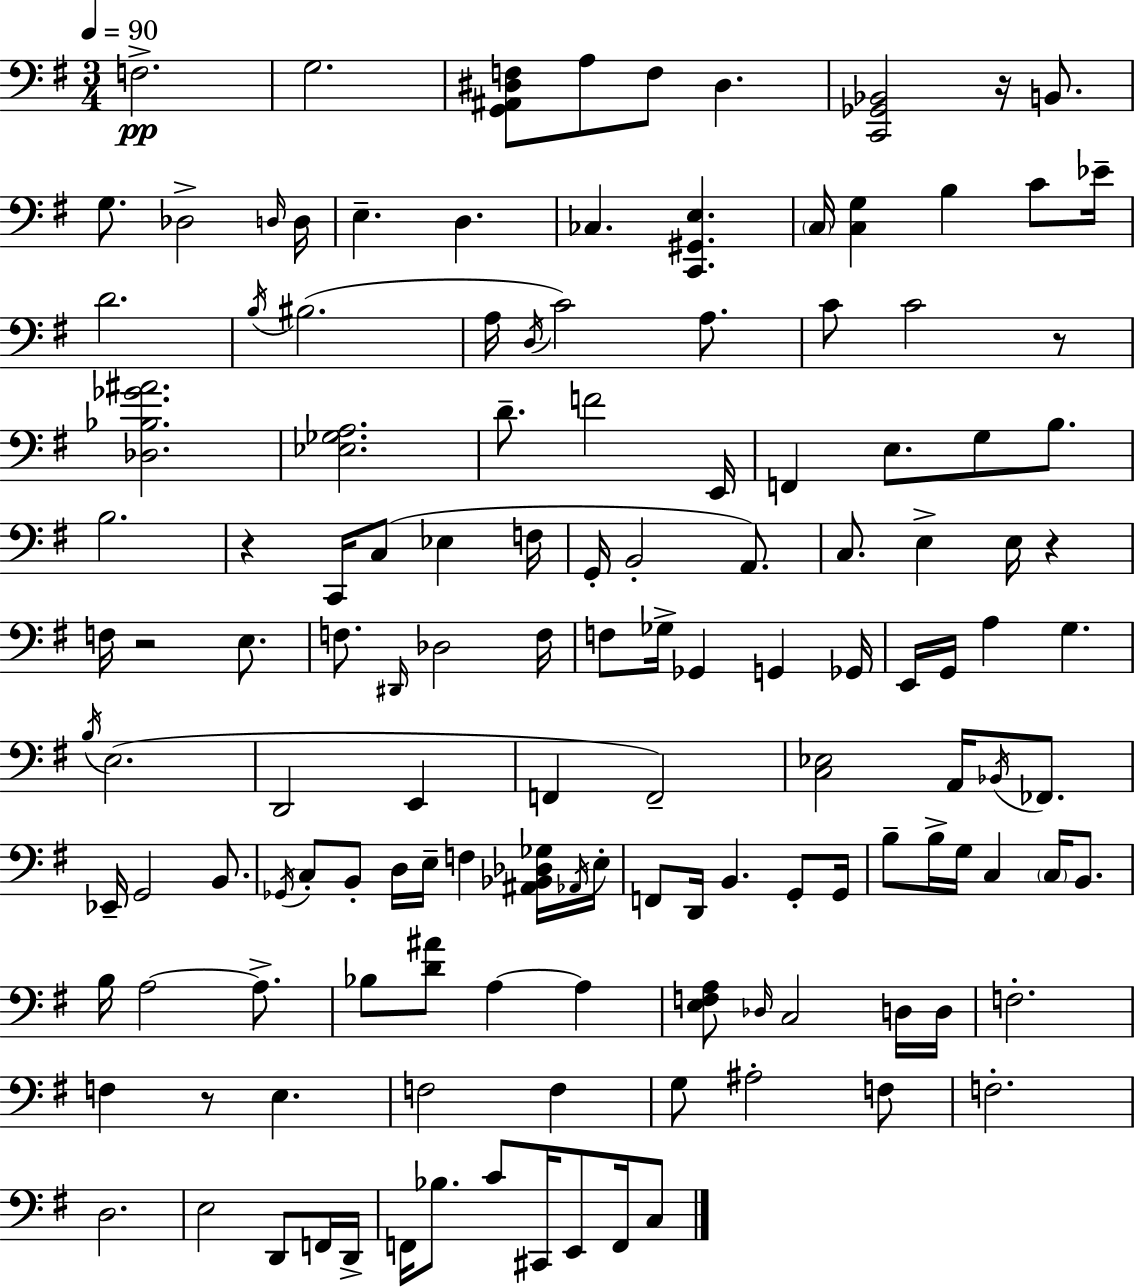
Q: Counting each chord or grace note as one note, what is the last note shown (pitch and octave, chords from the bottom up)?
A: C3